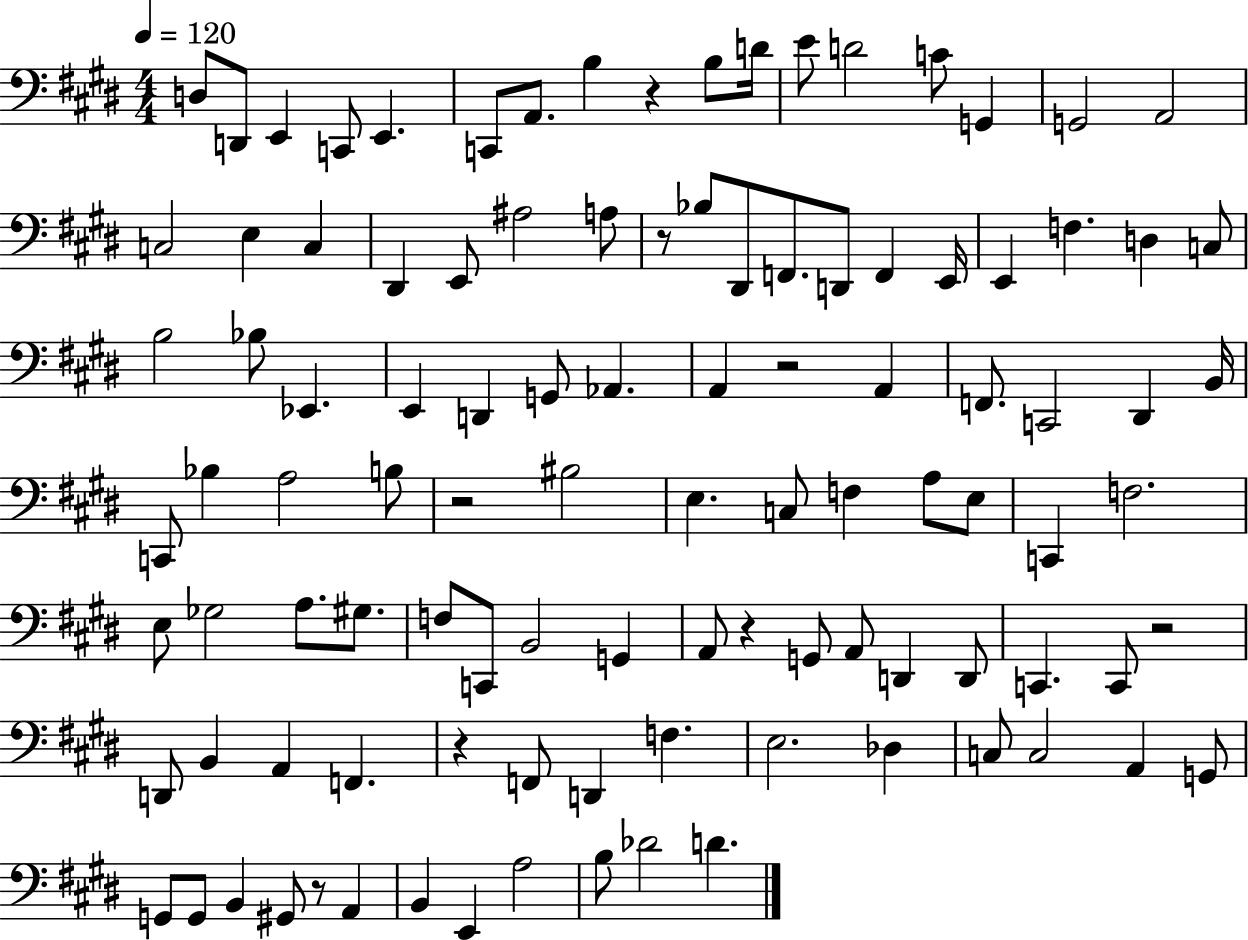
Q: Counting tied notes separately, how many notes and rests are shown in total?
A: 105